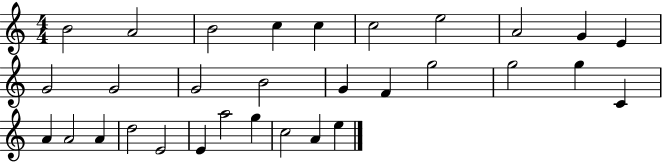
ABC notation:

X:1
T:
M:4/4
L:1/8
K:C
B4 A4 | B4 c2 c2 | c4 e4 | A4 G2 E2 |
G4 G4 | G4 B4 | G2 F2 g4 | g4 g2 C2 |
A2 A4 A2 | d4 E4 | E2 a4 g2 | c4 A2 e2 |]